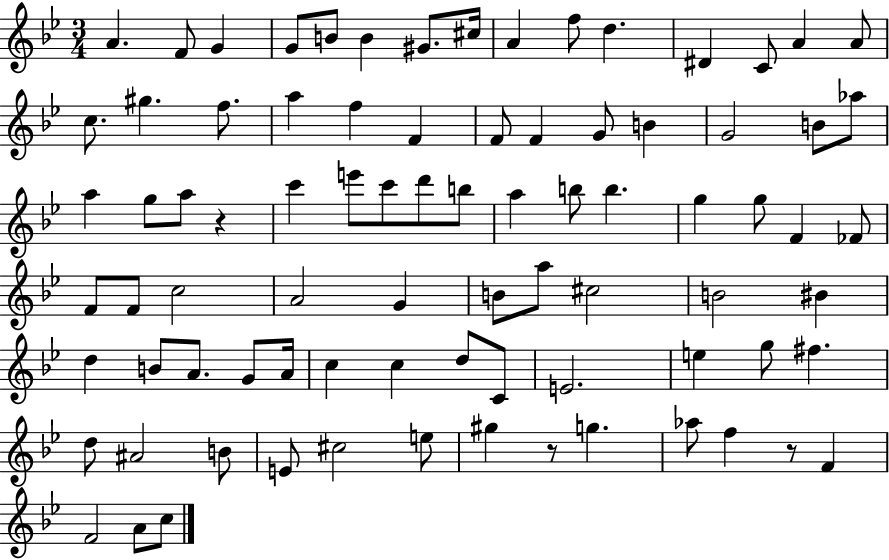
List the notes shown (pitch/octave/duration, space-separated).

A4/q. F4/e G4/q G4/e B4/e B4/q G#4/e. C#5/s A4/q F5/e D5/q. D#4/q C4/e A4/q A4/e C5/e. G#5/q. F5/e. A5/q F5/q F4/q F4/e F4/q G4/e B4/q G4/h B4/e Ab5/e A5/q G5/e A5/e R/q C6/q E6/e C6/e D6/e B5/e A5/q B5/e B5/q. G5/q G5/e F4/q Fb4/e F4/e F4/e C5/h A4/h G4/q B4/e A5/e C#5/h B4/h B#4/q D5/q B4/e A4/e. G4/e A4/s C5/q C5/q D5/e C4/e E4/h. E5/q G5/e F#5/q. D5/e A#4/h B4/e E4/e C#5/h E5/e G#5/q R/e G5/q. Ab5/e F5/q R/e F4/q F4/h A4/e C5/e